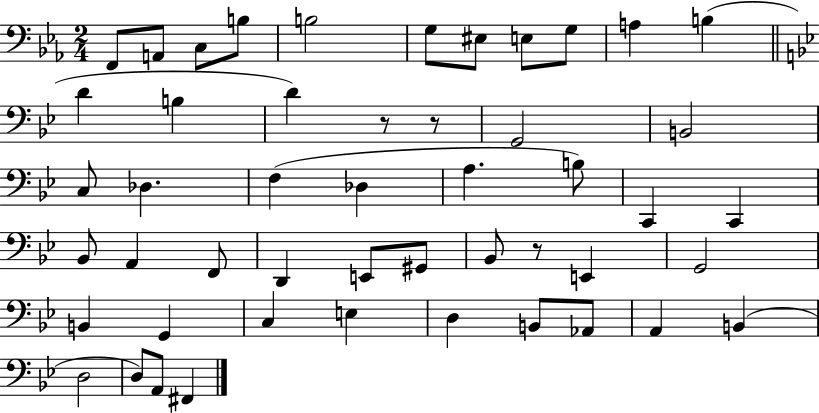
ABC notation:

X:1
T:
M:2/4
L:1/8
K:Eb clef=bass
F,, =A,, C, =B, | =B,4 | G, ^E, =E, G, | =A,2 (=B,2 ||
K:Bb clef=bass
D2 =B,2 | D2) z z | G,,4 | =B,,4 |
C, _D,3 | (F,2 _D,2 | A,3 =B,) | C,,2 C,,2 |
B,, A,,2 F,, | D,,2 =E,, ^G,, | B,, z =E,,2 | G,,4 |
=B,,2 G,,2 | C,2 =E,2 | D,2 =B,, _A,, | A,,2 (=B,,2 |
D,4 | D,) A,, ^F,,2 |]